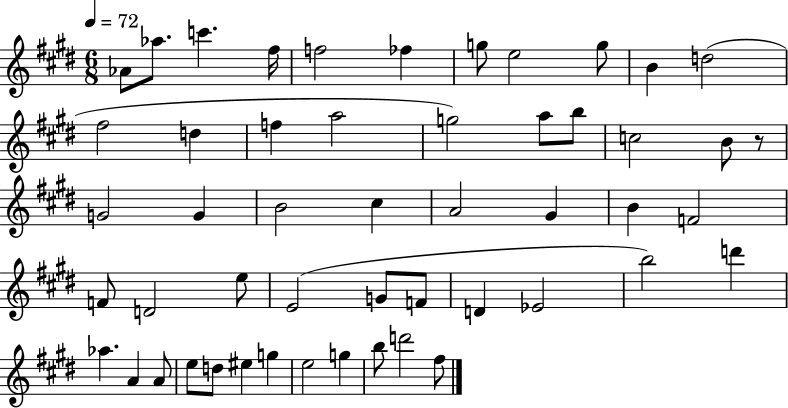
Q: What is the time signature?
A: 6/8